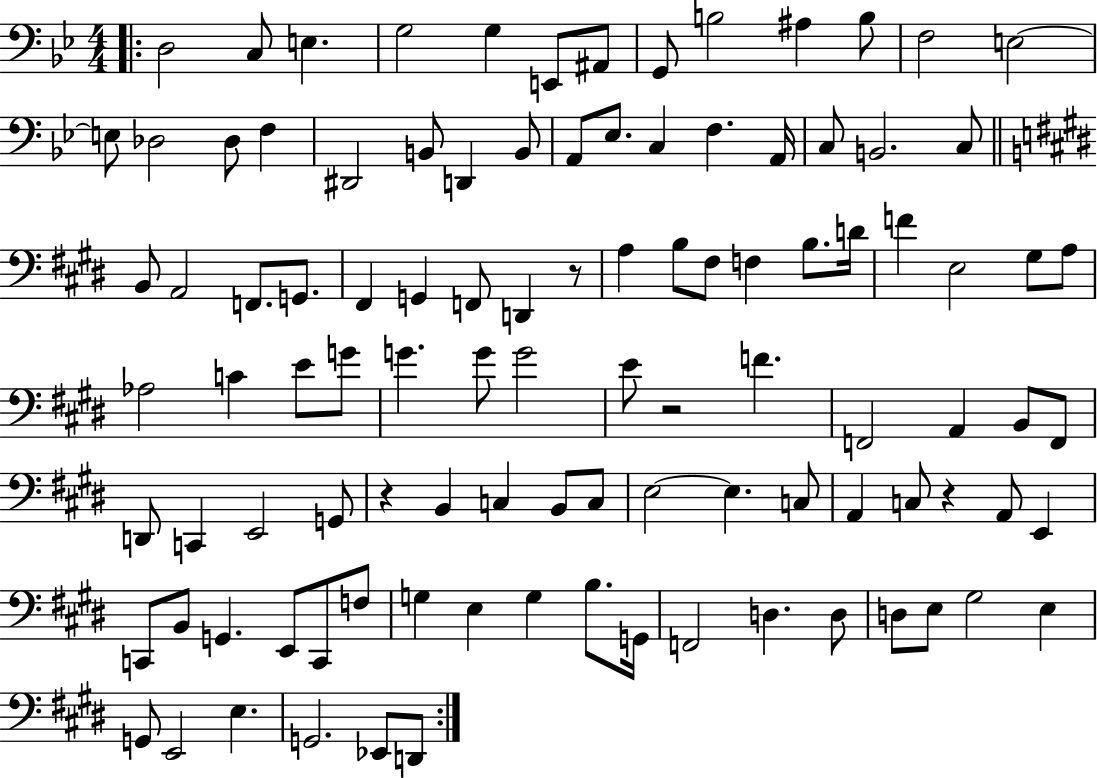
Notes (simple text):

D3/h C3/e E3/q. G3/h G3/q E2/e A#2/e G2/e B3/h A#3/q B3/e F3/h E3/h E3/e Db3/h Db3/e F3/q D#2/h B2/e D2/q B2/e A2/e Eb3/e. C3/q F3/q. A2/s C3/e B2/h. C3/e B2/e A2/h F2/e. G2/e. F#2/q G2/q F2/e D2/q R/e A3/q B3/e F#3/e F3/q B3/e. D4/s F4/q E3/h G#3/e A3/e Ab3/h C4/q E4/e G4/e G4/q. G4/e G4/h E4/e R/h F4/q. F2/h A2/q B2/e F2/e D2/e C2/q E2/h G2/e R/q B2/q C3/q B2/e C3/e E3/h E3/q. C3/e A2/q C3/e R/q A2/e E2/q C2/e B2/e G2/q. E2/e C2/e F3/e G3/q E3/q G3/q B3/e. G2/s F2/h D3/q. D3/e D3/e E3/e G#3/h E3/q G2/e E2/h E3/q. G2/h. Eb2/e D2/e